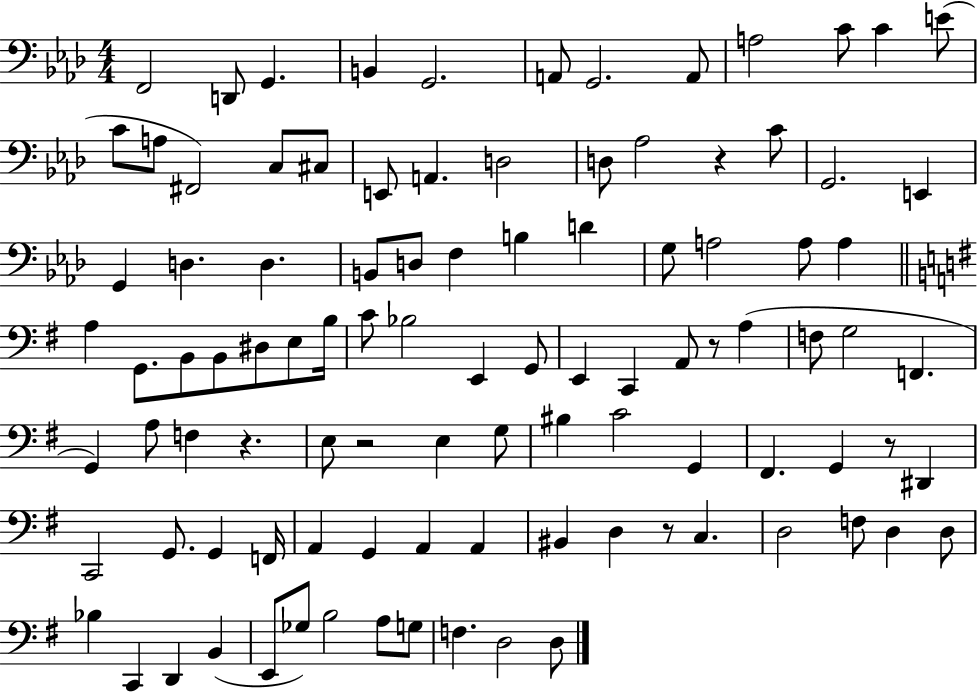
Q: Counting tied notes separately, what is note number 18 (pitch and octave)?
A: E2